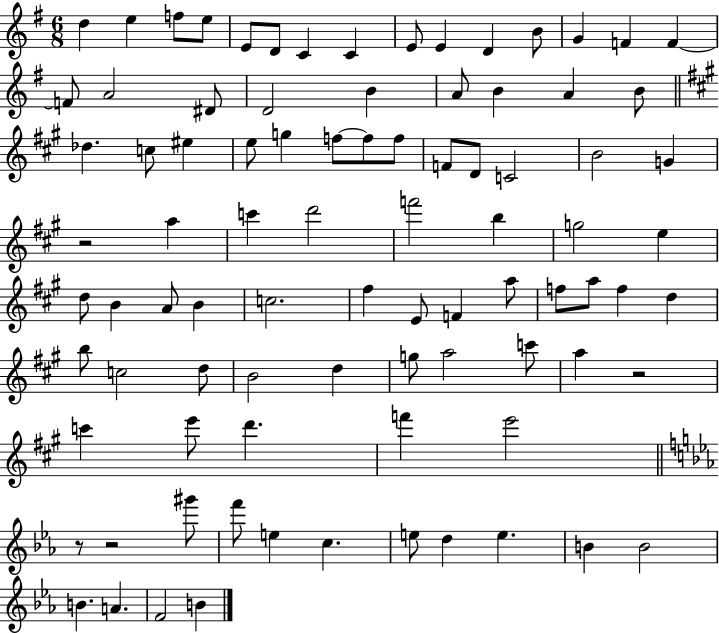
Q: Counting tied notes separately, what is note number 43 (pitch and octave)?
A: G5